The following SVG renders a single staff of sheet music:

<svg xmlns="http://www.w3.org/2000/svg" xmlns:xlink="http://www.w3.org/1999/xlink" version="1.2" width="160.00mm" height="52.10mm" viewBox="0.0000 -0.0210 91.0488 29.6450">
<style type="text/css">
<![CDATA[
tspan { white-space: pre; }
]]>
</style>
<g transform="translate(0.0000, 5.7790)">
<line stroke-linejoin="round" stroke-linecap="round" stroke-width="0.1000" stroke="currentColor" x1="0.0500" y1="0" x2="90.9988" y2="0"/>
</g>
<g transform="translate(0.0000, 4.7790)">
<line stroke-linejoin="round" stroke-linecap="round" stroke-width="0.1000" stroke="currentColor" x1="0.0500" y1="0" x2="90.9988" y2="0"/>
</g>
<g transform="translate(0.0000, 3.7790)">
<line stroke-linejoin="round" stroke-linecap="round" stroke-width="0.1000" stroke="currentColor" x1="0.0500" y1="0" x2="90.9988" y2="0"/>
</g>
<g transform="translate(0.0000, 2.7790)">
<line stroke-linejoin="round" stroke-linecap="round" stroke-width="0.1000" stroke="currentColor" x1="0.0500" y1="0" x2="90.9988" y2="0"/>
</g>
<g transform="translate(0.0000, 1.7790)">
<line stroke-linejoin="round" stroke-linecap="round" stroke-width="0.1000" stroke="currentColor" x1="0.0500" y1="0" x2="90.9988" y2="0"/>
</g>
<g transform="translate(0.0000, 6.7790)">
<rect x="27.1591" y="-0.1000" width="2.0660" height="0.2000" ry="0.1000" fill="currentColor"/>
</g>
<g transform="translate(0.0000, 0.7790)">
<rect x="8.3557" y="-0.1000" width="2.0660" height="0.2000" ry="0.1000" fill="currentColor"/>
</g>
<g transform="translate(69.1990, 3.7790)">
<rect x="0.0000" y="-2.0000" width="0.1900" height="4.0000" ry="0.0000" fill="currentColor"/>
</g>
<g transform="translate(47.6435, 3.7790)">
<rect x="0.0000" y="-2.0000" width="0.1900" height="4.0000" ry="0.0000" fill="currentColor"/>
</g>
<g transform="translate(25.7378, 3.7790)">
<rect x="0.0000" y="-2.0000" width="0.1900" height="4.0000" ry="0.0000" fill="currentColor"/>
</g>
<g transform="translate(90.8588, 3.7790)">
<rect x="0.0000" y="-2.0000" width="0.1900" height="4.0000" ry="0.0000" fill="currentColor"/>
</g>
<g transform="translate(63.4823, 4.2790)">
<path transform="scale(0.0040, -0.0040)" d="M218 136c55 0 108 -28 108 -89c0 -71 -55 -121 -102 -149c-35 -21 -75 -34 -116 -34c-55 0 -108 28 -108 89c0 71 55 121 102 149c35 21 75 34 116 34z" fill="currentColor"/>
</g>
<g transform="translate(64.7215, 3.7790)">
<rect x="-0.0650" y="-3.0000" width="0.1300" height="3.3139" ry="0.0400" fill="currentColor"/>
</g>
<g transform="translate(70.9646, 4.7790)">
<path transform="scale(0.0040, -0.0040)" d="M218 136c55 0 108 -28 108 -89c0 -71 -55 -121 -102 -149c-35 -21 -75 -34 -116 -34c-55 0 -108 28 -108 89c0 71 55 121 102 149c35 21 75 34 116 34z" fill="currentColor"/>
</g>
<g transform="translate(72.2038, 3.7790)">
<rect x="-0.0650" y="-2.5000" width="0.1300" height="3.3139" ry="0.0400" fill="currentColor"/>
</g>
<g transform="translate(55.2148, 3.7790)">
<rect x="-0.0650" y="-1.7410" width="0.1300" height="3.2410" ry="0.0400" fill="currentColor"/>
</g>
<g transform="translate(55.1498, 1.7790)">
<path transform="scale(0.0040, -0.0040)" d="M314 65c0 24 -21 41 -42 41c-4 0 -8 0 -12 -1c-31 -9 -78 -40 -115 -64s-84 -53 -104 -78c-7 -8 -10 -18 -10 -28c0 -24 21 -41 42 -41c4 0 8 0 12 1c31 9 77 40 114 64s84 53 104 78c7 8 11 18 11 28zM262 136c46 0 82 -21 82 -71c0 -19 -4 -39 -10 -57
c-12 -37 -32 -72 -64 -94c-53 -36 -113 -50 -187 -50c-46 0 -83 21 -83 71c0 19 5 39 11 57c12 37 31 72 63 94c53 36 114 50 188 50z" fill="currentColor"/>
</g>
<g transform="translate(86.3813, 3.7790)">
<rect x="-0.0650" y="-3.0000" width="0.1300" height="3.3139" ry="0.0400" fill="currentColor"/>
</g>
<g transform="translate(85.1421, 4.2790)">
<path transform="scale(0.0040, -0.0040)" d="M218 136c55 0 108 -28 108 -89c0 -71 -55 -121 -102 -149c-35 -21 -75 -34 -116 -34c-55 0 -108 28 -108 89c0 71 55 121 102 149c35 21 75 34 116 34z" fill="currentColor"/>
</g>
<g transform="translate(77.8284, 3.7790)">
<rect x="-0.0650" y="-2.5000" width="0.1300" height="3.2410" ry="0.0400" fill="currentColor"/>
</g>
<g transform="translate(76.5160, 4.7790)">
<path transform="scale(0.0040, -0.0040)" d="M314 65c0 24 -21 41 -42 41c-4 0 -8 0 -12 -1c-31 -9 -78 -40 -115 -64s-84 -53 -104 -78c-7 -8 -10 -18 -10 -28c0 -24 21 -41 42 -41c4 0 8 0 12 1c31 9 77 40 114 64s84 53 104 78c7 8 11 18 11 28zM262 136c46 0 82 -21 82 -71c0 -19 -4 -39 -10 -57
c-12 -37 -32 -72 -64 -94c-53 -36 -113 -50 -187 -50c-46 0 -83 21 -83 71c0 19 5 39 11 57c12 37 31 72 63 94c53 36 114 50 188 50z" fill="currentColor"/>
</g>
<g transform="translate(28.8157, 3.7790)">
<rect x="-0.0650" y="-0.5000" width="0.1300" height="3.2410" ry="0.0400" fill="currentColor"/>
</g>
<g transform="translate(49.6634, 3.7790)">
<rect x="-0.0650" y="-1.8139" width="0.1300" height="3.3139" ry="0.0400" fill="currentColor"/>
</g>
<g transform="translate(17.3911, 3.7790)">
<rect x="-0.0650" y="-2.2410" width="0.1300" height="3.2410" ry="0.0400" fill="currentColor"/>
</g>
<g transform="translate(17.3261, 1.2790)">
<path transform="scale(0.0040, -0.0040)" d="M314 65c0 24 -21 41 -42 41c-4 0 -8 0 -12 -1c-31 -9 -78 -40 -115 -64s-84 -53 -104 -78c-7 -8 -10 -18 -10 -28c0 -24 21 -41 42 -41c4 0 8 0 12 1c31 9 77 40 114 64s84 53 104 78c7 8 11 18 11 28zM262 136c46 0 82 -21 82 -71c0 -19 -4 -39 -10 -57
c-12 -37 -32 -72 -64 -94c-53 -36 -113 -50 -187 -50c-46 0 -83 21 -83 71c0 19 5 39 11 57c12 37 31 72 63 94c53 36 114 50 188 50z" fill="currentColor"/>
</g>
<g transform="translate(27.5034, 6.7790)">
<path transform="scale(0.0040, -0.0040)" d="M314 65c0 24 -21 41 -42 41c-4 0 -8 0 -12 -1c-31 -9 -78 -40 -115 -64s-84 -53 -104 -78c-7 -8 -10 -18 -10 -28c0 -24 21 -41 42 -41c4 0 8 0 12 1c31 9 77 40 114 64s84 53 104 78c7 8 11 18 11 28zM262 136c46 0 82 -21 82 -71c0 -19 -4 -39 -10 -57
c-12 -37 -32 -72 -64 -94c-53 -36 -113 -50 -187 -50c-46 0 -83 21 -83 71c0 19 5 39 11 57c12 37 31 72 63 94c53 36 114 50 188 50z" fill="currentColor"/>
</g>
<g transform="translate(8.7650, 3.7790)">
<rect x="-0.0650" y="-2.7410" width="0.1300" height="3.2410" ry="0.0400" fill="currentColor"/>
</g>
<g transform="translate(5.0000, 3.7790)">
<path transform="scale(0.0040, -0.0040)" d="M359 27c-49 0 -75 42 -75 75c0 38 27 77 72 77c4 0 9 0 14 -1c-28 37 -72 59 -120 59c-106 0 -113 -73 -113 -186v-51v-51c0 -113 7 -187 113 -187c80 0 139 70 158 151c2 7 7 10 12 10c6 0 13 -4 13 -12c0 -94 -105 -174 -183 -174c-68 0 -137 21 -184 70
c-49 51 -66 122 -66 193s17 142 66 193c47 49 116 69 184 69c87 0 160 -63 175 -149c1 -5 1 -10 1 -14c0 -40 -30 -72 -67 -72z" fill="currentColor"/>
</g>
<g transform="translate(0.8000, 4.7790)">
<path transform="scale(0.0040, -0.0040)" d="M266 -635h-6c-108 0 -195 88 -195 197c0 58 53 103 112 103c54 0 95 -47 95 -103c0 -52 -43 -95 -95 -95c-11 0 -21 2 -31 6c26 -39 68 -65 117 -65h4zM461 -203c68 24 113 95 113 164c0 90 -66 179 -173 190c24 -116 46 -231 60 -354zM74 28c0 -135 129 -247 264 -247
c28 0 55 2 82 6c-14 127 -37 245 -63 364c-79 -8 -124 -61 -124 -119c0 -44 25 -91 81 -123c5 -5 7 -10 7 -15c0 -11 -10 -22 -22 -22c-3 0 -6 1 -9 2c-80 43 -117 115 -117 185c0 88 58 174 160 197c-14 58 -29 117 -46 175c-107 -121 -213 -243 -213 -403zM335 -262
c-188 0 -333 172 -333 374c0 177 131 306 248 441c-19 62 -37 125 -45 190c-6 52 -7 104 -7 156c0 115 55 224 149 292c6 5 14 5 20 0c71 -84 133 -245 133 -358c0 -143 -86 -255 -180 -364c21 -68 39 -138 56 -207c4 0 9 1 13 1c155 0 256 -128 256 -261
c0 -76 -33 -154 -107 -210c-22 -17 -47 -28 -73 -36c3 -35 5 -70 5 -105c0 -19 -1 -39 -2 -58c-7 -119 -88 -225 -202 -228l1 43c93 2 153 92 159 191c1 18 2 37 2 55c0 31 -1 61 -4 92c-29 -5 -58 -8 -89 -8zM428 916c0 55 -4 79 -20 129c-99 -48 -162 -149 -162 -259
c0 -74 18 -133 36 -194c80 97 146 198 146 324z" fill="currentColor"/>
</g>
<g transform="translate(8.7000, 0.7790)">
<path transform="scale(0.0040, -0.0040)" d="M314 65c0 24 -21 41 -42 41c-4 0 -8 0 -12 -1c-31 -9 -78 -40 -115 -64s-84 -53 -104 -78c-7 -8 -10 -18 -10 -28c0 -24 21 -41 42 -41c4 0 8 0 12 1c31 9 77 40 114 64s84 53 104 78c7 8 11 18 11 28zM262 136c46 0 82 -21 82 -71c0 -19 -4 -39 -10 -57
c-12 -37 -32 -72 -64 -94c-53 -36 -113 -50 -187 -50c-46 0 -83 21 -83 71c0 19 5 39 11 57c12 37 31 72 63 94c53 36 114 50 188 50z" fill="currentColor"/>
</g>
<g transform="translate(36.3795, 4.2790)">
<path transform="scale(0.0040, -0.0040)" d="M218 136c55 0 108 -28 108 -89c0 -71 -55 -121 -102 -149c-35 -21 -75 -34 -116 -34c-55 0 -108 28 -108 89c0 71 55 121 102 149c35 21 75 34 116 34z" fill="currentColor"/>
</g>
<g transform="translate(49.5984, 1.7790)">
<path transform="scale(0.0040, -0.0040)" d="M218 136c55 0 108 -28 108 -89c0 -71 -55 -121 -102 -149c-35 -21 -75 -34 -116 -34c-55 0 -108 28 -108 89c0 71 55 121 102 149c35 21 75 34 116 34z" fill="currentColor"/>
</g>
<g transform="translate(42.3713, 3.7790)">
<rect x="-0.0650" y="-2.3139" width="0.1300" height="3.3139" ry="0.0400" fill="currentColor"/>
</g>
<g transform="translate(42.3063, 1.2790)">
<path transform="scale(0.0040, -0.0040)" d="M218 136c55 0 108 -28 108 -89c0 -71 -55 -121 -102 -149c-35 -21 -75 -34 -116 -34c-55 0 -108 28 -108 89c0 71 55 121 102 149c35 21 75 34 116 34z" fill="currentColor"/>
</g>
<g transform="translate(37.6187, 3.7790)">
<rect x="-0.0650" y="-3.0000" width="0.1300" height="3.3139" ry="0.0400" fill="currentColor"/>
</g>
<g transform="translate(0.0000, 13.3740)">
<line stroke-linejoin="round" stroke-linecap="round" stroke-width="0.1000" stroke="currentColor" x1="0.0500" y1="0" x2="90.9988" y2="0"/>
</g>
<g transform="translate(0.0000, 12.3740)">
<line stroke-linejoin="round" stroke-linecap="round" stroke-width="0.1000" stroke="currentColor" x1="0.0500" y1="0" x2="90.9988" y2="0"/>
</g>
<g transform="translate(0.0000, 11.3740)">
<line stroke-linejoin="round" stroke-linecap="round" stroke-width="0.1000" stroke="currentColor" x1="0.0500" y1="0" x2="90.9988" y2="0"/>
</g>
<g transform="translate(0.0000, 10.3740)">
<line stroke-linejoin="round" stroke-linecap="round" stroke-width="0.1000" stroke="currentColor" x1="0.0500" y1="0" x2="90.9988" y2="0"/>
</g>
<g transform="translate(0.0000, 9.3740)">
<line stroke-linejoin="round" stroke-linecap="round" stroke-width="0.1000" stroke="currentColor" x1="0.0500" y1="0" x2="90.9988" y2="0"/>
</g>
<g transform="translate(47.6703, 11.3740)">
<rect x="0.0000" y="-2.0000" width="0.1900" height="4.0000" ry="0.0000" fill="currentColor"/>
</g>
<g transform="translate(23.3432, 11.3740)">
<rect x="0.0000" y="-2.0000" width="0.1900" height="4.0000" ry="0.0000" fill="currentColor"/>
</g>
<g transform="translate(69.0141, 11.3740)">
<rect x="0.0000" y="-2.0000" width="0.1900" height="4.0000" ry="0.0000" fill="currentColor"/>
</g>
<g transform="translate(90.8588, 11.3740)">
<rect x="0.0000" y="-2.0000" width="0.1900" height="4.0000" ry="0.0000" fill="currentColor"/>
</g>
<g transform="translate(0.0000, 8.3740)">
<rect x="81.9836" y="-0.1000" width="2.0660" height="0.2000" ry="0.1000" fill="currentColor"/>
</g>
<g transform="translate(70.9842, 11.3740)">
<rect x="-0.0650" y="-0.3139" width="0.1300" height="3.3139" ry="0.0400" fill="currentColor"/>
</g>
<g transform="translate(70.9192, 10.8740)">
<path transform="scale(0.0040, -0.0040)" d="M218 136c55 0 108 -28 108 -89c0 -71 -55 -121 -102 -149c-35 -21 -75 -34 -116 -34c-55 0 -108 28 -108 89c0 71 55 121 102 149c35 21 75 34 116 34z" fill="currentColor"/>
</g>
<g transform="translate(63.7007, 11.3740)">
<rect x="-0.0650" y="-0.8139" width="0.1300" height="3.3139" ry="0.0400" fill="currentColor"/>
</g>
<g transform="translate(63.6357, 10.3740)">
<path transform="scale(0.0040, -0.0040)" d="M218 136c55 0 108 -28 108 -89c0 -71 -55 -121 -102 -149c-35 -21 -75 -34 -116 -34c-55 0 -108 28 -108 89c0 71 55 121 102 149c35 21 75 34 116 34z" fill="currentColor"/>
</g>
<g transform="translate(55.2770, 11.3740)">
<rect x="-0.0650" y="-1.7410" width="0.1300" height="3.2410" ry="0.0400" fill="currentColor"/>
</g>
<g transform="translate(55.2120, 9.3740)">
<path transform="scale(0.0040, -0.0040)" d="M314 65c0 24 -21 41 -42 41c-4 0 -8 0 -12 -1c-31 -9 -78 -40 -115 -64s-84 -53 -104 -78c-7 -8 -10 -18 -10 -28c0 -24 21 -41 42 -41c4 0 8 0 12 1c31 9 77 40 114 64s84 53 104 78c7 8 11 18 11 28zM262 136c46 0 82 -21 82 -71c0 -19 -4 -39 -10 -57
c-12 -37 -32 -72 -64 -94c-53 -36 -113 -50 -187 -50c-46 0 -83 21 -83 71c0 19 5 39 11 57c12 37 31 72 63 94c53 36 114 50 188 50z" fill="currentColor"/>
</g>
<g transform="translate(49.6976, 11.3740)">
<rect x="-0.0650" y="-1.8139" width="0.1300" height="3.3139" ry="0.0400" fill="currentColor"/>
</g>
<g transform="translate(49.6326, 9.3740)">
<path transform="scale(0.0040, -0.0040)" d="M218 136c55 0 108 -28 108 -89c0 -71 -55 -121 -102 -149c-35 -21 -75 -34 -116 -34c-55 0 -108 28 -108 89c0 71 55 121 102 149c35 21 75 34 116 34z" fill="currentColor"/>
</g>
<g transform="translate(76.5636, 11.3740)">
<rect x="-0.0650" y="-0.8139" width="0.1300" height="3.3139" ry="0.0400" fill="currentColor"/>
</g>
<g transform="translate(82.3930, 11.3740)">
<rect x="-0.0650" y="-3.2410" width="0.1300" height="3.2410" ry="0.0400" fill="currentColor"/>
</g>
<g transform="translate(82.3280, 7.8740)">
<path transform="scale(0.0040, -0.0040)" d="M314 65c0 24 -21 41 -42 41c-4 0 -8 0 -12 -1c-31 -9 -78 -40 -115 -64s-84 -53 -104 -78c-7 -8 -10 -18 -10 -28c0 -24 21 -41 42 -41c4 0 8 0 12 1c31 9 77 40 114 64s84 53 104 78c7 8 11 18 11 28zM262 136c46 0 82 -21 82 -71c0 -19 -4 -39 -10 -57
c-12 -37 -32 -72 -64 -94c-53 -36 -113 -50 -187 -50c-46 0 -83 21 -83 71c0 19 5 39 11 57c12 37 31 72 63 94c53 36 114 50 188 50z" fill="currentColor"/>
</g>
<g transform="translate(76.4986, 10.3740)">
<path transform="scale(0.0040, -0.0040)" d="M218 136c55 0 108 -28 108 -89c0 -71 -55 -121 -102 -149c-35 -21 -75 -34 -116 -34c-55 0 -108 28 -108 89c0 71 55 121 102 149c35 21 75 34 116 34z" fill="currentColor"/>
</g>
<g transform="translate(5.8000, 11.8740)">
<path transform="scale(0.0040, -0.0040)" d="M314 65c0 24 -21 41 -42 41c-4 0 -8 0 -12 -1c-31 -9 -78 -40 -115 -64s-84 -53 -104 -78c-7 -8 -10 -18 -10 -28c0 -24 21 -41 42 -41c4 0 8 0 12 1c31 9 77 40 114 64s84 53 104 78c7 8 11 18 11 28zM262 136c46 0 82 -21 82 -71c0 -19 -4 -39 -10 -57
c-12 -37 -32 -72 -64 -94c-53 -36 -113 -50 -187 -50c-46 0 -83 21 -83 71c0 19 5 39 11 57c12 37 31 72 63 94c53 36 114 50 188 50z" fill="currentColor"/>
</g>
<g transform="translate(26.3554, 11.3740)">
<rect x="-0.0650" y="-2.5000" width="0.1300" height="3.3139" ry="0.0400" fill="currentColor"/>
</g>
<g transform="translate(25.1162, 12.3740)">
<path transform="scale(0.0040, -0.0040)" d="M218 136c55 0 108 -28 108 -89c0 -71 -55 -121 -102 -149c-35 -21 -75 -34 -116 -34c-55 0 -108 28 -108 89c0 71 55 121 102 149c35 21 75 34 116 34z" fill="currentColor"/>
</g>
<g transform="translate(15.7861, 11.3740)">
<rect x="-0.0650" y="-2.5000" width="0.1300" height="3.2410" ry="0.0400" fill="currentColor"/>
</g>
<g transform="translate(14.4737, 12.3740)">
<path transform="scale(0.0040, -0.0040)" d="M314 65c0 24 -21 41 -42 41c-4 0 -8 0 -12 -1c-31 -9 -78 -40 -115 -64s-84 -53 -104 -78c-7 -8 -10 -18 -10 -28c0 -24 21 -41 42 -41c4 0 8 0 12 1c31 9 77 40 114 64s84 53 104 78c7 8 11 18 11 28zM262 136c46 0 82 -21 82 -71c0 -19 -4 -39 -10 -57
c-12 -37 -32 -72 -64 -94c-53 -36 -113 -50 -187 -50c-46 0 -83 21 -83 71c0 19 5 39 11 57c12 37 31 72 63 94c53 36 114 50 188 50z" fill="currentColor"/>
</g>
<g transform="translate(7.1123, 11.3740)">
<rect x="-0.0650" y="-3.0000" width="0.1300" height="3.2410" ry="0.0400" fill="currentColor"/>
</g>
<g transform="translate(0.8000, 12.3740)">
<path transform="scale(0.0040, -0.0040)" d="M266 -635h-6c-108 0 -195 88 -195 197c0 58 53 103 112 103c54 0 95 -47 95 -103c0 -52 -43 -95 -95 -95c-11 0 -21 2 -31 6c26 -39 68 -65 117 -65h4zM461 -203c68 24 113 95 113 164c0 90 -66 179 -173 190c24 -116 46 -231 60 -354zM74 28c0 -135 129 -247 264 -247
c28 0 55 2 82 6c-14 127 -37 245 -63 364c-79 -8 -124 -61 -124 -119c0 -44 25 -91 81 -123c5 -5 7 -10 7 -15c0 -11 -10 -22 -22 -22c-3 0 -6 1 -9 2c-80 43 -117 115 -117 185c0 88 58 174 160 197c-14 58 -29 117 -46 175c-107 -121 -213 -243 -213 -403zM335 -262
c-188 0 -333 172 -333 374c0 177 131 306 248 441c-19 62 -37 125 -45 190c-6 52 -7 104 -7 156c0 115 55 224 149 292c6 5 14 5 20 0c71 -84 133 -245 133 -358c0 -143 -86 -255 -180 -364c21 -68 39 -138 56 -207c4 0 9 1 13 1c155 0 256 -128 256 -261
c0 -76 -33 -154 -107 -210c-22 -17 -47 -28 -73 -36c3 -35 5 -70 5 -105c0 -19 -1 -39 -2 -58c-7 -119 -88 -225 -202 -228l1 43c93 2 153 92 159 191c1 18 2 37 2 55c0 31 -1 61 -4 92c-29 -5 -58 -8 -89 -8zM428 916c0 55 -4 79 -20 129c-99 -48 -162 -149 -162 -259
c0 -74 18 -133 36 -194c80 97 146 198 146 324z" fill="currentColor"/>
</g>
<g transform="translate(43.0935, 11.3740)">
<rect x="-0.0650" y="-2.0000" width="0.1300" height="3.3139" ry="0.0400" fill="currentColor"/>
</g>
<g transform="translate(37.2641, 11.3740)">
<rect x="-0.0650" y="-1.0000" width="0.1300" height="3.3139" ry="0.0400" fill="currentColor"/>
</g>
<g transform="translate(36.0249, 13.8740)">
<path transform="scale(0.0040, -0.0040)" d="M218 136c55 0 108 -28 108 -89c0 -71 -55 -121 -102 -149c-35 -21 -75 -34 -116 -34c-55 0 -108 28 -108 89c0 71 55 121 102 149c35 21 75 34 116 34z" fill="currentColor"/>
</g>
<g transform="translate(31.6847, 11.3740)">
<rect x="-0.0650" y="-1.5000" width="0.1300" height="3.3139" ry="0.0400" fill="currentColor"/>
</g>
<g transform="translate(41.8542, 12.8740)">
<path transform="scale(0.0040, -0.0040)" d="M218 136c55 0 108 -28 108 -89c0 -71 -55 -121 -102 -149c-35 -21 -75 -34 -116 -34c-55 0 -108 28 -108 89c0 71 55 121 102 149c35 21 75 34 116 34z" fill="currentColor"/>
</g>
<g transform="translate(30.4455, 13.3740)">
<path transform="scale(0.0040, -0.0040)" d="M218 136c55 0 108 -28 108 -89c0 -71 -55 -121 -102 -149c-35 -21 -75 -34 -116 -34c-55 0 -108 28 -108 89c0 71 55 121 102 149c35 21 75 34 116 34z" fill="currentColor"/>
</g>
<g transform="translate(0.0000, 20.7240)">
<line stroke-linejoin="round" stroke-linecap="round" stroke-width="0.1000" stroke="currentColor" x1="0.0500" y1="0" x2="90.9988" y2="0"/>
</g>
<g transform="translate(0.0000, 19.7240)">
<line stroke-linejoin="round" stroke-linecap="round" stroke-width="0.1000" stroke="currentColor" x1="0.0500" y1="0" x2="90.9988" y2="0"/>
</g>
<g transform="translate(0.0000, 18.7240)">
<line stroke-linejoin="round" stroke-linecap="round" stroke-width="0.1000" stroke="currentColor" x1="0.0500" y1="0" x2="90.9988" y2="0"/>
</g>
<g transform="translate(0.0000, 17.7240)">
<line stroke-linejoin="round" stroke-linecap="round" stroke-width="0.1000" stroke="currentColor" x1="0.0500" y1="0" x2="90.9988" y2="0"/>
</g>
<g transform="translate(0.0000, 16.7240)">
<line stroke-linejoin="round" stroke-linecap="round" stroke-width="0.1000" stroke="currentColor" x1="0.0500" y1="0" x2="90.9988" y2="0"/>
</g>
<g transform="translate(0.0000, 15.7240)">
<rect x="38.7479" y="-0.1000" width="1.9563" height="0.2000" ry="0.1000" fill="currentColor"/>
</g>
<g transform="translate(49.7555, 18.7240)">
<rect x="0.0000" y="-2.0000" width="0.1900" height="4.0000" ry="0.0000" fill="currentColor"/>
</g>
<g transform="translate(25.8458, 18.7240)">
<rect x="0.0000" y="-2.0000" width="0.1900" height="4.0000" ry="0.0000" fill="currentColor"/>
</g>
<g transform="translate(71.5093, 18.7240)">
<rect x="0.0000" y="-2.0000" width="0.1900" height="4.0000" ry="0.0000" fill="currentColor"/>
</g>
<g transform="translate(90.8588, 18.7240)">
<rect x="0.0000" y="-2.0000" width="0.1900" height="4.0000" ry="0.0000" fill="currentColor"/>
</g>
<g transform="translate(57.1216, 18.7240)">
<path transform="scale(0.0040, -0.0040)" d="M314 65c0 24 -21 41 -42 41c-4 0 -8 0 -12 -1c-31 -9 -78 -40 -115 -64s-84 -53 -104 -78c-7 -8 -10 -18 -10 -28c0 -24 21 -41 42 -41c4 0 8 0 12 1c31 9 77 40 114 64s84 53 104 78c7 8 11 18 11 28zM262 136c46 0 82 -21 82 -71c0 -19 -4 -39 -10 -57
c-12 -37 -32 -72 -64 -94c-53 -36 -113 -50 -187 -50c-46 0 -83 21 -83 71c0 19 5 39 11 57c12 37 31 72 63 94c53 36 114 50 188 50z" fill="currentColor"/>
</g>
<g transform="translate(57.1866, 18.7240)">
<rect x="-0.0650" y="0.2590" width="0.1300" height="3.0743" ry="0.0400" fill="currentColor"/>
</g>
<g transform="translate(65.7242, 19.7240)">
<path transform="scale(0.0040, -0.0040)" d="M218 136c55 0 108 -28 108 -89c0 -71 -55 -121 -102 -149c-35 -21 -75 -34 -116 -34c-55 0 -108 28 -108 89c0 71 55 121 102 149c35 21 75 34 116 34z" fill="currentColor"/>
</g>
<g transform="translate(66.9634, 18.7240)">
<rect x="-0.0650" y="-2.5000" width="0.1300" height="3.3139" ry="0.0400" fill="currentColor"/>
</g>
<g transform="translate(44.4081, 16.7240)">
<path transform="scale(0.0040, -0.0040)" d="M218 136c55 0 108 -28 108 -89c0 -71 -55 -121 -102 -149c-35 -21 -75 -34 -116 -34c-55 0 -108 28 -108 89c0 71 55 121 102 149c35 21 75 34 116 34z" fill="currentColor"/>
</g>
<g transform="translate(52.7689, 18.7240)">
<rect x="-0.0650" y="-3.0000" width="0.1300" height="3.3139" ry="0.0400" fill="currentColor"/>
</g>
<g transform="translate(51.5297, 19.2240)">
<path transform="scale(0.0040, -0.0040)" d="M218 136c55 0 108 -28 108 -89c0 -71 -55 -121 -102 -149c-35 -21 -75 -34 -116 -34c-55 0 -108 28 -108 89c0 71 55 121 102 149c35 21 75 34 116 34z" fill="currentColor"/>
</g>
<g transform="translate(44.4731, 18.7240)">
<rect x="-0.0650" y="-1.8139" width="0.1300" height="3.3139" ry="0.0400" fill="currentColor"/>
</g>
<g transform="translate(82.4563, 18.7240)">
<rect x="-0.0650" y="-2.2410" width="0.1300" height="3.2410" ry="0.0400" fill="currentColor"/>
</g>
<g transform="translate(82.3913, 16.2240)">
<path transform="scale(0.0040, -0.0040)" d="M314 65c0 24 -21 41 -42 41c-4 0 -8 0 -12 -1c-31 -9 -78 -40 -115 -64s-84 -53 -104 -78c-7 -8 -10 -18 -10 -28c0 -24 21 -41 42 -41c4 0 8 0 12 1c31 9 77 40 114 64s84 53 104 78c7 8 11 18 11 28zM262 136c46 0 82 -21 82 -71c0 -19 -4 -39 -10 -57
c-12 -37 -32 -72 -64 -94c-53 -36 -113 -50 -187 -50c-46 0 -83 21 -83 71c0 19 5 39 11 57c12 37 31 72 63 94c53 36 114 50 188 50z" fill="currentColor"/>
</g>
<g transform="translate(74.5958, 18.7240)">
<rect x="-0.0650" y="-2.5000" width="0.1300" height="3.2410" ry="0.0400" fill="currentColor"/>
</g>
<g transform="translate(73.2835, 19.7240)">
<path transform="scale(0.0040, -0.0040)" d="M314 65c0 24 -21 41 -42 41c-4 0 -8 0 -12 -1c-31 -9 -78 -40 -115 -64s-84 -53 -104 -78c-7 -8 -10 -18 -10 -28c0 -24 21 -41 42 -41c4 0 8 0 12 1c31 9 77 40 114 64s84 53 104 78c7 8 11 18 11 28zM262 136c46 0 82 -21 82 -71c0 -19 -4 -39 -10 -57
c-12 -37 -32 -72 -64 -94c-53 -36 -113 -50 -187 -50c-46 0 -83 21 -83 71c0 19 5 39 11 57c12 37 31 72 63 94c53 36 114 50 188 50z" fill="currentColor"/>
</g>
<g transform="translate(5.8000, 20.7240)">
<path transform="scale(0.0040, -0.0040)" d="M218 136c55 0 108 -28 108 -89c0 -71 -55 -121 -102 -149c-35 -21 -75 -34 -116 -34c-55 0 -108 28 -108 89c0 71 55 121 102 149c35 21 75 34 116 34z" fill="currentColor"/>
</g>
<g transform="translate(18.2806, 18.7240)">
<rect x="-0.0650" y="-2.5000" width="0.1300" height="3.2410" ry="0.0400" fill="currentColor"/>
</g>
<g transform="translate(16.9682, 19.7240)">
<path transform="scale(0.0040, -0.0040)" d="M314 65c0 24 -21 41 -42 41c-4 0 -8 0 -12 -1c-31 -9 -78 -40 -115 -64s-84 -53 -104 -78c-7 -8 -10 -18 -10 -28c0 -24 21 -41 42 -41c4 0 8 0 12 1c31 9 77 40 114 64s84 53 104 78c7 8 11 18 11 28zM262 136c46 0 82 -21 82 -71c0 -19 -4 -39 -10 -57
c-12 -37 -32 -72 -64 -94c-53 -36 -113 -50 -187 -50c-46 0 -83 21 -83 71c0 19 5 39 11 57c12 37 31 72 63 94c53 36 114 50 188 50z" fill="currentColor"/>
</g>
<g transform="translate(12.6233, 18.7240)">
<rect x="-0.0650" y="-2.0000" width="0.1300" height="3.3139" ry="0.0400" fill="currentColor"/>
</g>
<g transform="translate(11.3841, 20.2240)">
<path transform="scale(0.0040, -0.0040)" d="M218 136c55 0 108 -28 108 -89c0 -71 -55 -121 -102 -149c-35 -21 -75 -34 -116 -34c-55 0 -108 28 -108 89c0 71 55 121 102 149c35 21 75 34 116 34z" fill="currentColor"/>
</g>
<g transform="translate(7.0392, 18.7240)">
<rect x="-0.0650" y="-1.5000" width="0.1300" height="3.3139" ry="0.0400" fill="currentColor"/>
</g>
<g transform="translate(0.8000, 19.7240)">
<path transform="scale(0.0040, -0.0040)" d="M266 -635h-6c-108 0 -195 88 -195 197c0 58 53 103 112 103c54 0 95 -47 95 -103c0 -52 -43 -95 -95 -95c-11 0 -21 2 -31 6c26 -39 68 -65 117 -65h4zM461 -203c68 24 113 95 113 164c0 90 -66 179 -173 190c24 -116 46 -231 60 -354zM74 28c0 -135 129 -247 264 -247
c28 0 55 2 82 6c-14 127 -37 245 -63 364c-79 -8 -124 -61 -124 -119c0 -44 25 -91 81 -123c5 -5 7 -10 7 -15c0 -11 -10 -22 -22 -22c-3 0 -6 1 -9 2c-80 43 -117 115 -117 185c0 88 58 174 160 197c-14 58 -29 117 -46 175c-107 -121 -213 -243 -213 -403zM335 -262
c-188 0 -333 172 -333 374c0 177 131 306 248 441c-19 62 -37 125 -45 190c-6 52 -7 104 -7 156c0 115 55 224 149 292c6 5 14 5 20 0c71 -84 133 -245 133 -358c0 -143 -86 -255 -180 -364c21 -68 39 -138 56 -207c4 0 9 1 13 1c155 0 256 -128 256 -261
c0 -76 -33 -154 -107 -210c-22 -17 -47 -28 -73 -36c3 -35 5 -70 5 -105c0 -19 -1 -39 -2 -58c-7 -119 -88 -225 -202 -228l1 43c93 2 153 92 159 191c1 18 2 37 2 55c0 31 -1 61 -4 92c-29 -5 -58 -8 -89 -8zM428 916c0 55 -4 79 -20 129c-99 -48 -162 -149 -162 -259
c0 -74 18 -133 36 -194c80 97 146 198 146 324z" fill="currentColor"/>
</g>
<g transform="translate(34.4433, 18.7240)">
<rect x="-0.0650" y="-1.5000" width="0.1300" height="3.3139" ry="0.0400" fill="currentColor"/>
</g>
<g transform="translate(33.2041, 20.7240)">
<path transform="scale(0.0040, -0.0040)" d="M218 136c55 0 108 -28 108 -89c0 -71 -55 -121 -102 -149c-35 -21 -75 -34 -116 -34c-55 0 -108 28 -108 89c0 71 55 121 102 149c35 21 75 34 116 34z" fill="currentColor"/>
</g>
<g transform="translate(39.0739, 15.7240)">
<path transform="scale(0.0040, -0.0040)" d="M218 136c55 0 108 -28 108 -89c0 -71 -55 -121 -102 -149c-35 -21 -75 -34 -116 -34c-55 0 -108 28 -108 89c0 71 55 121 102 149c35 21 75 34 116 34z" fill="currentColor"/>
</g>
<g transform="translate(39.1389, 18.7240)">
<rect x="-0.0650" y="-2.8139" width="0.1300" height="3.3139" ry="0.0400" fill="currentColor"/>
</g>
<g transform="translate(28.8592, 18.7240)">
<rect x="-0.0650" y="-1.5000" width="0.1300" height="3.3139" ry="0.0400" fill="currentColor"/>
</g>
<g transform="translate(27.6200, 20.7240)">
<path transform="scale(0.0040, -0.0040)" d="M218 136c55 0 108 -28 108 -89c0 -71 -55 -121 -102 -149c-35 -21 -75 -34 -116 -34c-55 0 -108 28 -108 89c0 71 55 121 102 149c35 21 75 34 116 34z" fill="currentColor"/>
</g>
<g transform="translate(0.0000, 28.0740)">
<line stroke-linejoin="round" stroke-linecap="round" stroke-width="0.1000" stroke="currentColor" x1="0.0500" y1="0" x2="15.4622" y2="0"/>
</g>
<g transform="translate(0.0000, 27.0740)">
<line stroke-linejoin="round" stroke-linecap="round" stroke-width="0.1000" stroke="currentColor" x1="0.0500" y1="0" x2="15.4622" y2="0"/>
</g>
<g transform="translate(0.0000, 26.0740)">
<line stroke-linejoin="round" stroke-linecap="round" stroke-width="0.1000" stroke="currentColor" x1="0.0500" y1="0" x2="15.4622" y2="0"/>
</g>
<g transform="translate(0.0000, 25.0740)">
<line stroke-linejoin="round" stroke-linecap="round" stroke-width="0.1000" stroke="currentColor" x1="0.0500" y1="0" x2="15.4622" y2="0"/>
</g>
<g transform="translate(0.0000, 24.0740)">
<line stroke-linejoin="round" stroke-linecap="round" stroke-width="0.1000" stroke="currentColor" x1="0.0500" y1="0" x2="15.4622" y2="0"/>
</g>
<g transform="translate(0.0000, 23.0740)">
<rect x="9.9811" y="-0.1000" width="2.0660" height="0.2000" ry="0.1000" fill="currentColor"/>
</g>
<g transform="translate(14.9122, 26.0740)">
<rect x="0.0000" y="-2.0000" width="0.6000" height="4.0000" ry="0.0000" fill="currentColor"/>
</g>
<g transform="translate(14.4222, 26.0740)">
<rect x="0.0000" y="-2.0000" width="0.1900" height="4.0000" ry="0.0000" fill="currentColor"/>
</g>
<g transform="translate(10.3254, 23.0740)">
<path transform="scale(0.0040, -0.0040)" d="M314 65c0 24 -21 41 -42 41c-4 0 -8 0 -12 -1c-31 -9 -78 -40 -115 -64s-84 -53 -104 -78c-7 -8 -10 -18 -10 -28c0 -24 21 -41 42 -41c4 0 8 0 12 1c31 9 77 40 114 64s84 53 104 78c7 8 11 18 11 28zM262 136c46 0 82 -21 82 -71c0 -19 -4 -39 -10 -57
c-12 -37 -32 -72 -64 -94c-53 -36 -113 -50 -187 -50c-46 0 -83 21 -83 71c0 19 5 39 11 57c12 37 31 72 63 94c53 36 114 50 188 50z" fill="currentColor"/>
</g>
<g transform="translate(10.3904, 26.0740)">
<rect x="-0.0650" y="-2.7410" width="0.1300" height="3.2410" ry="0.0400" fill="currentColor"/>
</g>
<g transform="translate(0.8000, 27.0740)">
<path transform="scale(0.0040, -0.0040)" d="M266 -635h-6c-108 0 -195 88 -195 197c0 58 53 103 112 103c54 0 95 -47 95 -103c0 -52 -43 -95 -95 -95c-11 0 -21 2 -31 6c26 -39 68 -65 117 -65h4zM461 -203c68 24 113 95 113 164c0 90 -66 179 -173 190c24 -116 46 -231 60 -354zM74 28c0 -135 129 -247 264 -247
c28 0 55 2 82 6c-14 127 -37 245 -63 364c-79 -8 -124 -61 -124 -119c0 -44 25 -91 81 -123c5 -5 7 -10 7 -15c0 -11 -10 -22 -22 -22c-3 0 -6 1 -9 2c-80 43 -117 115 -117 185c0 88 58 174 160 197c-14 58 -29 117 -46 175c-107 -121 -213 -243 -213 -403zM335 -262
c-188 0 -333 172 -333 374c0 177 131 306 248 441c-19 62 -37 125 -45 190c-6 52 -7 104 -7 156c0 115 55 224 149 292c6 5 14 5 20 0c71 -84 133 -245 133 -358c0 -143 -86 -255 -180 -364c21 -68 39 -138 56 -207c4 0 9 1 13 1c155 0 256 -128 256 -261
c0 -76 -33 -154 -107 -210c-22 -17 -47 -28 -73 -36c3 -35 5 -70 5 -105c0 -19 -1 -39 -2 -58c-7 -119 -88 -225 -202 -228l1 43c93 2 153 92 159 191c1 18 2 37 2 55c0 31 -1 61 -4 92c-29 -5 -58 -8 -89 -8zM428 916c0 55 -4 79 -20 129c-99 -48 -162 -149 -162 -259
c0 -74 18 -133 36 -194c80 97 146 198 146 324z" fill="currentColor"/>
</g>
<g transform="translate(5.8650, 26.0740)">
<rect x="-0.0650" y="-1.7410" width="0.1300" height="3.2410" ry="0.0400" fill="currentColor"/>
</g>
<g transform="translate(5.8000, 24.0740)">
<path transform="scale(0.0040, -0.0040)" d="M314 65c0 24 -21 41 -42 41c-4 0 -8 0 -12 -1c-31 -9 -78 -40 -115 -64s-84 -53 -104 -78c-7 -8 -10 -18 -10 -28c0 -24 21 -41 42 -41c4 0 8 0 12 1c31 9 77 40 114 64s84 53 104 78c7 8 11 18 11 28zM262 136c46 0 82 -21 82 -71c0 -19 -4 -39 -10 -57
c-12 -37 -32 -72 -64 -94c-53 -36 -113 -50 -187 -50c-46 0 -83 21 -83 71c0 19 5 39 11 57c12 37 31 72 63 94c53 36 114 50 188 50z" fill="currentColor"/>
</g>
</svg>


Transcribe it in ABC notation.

X:1
T:
M:C
L:1/8
K:C
a4 g4 | C4 A2 g2 | f2 f4 A2 | G2 G4 A2 |
A4 G4 | G2 E2 D2 F2 | f2 f4 d2 | c2 d2 b4 |
E2 F2 G4 | E2 E2 a2 f2 | A2 B4 G2 | G4 g4 |
f4 a4 |]